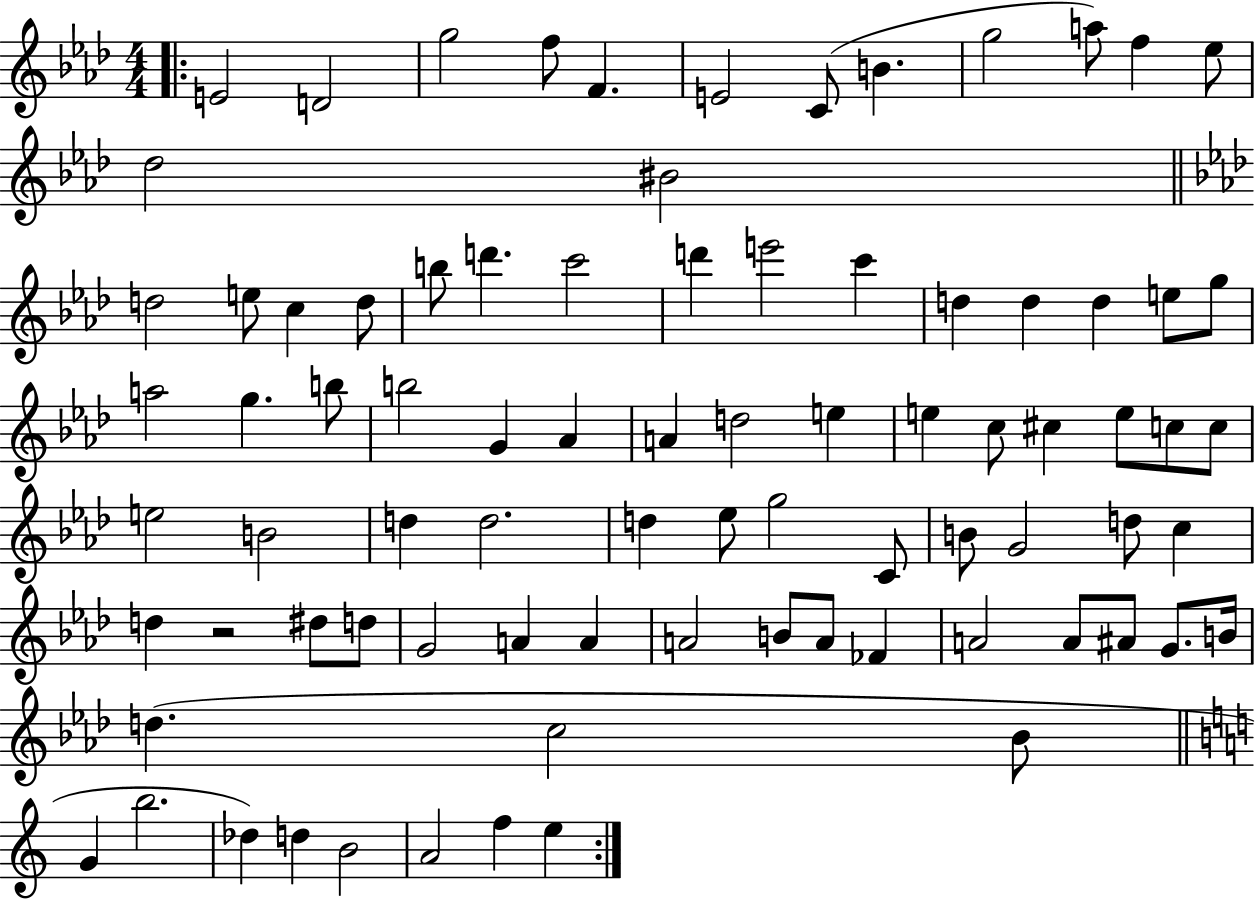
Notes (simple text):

E4/h D4/h G5/h F5/e F4/q. E4/h C4/e B4/q. G5/h A5/e F5/q Eb5/e Db5/h B#4/h D5/h E5/e C5/q D5/e B5/e D6/q. C6/h D6/q E6/h C6/q D5/q D5/q D5/q E5/e G5/e A5/h G5/q. B5/e B5/h G4/q Ab4/q A4/q D5/h E5/q E5/q C5/e C#5/q E5/e C5/e C5/e E5/h B4/h D5/q D5/h. D5/q Eb5/e G5/h C4/e B4/e G4/h D5/e C5/q D5/q R/h D#5/e D5/e G4/h A4/q A4/q A4/h B4/e A4/e Fb4/q A4/h A4/e A#4/e G4/e. B4/s D5/q. C5/h Bb4/e G4/q B5/h. Db5/q D5/q B4/h A4/h F5/q E5/q